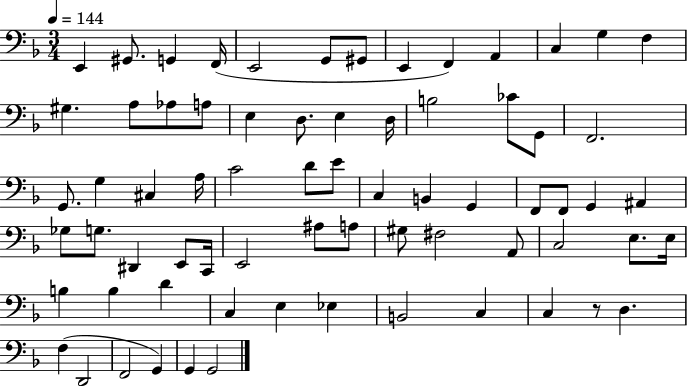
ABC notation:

X:1
T:
M:3/4
L:1/8
Q:1/4=144
K:F clef=bass
E,,2 ^G,,3/2 =G,,2 (F,,/2 | E,,4 G,, ^G,, | E,,2 F,,2) A,,2 | C,2 G,2 F,2 |
^G,3 A, _A, =A, | E,2 D,3/2 E,2 D,/2 | =B,4 _C G,, | F,,6 |
G,,3/2 G,2 ^C,2 A,/2 | C4 D E | C,2 =B,,2 G,,2 | F,, F,, G,,2 ^A,,2 |
_G, =G,3/2 ^D,,2 E,, C,,/2 | E,,4 ^A, =A, | ^G, ^F,4 A,, | C,4 E,3/2 E,/2 |
=B,2 =B,2 D2 | C,2 E,2 _E,2 | =B,,4 C,2 | C,2 z D,3 |
(F,2 D,,4 | F,,4 G,,2) | G,,2 G,,4 |]